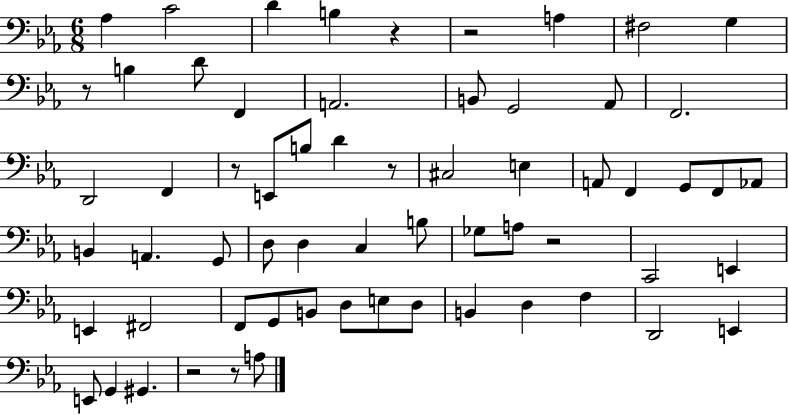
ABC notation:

X:1
T:
M:6/8
L:1/8
K:Eb clef=bass
A,2 C4 | D2 =B,2 z2 | z4 =A,2 | ^F,4 G,2 |
z =B,2 D F,,2 | =A,,6 | =B,, G,,4 A,, | F,,6 |
D,,4 F,,2 | z =E,, =B, D2 z | ^C,4 =E,2 | =A,, F,,2 G,, F,, _A,, |
=B,,2 =A,,3 G,, | D, D,2 C,2 =B, | _G, =A, z4 | C,,4 =E,,2 |
=E,,2 ^F,,4 | F,, G,, =B,, D, =E, D, | =B,,2 D,2 F,2 | D,,4 =E,,2 |
=E,, G,,2 ^G,,3 | z4 z =A, |]